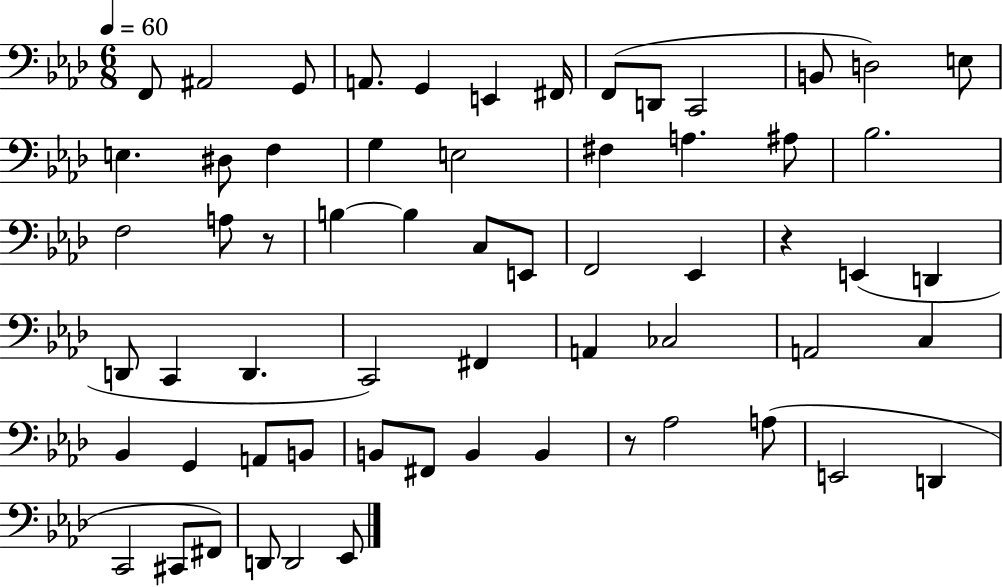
F2/e A#2/h G2/e A2/e. G2/q E2/q F#2/s F2/e D2/e C2/h B2/e D3/h E3/e E3/q. D#3/e F3/q G3/q E3/h F#3/q A3/q. A#3/e Bb3/h. F3/h A3/e R/e B3/q B3/q C3/e E2/e F2/h Eb2/q R/q E2/q D2/q D2/e C2/q D2/q. C2/h F#2/q A2/q Cb3/h A2/h C3/q Bb2/q G2/q A2/e B2/e B2/e F#2/e B2/q B2/q R/e Ab3/h A3/e E2/h D2/q C2/h C#2/e F#2/e D2/e D2/h Eb2/e